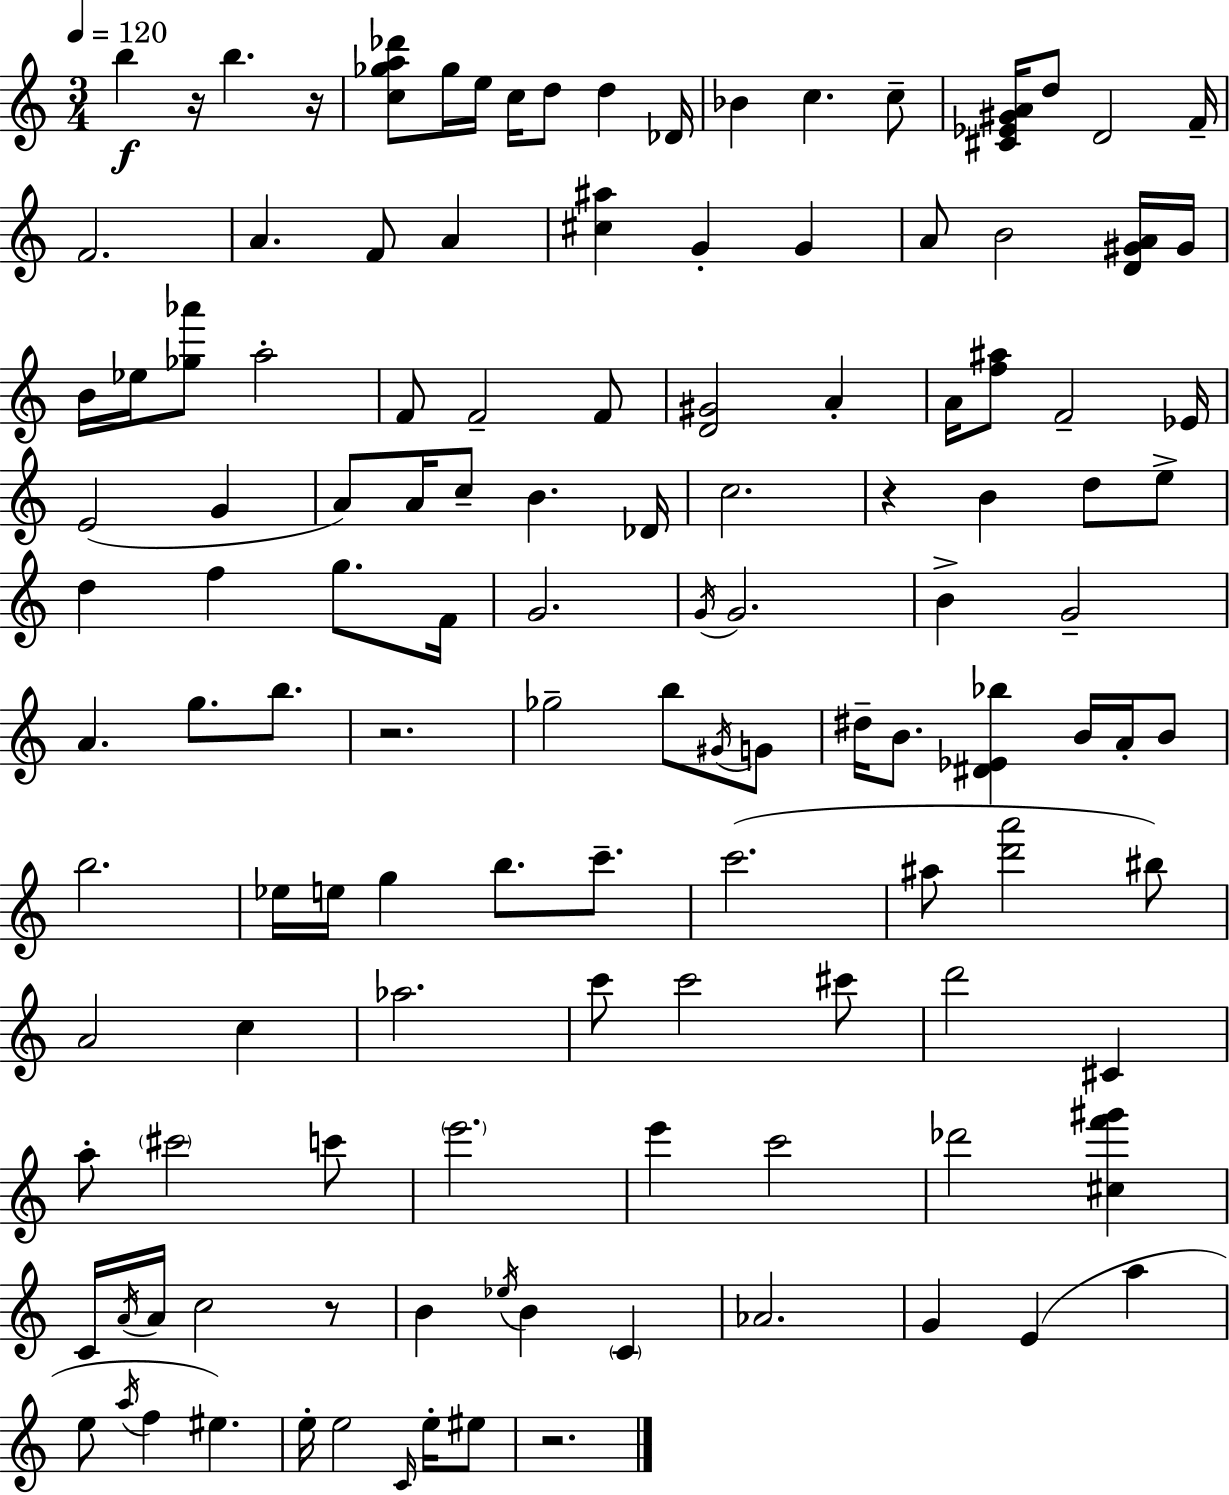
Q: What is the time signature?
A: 3/4